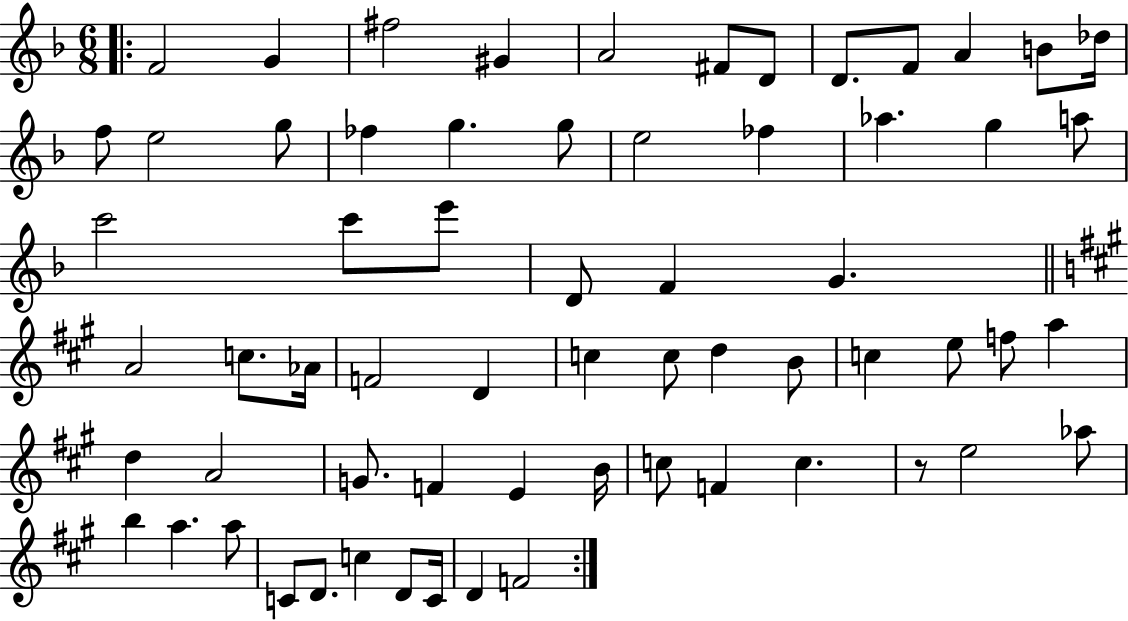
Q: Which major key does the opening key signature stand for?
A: F major